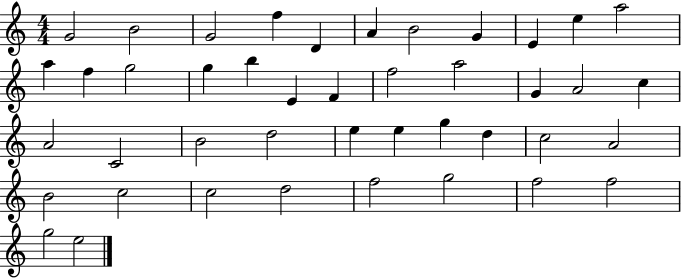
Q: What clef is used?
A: treble